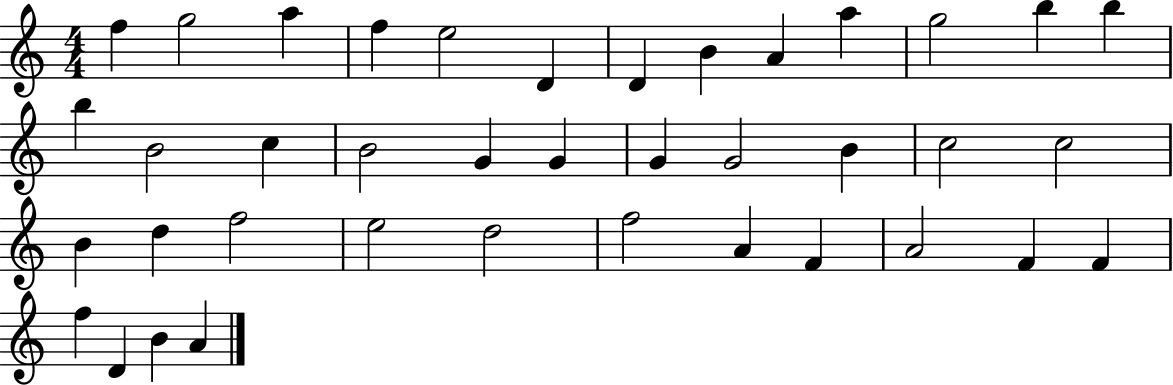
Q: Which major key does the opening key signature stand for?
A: C major